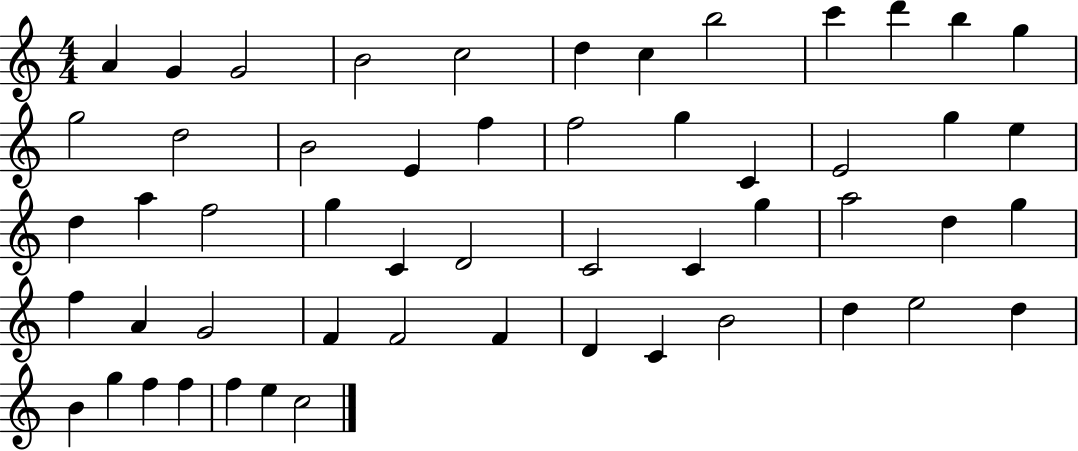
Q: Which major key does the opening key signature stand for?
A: C major